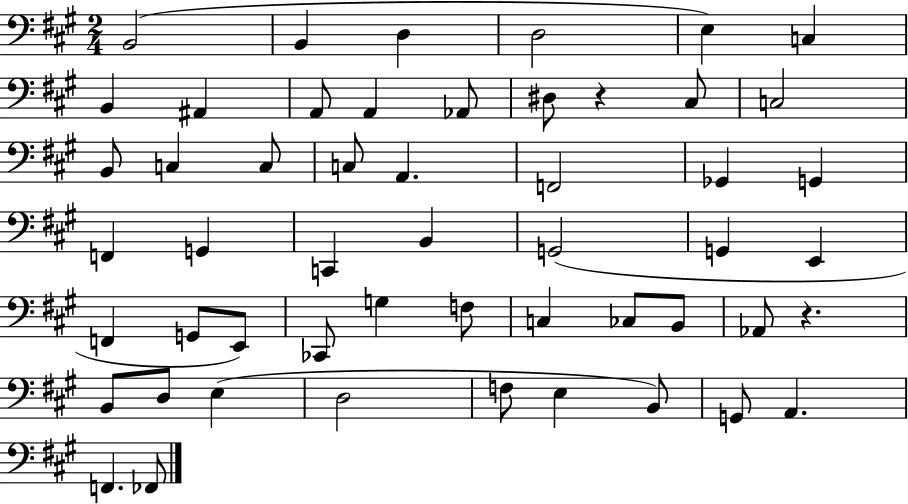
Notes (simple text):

B2/h B2/q D3/q D3/h E3/q C3/q B2/q A#2/q A2/e A2/q Ab2/e D#3/e R/q C#3/e C3/h B2/e C3/q C3/e C3/e A2/q. F2/h Gb2/q G2/q F2/q G2/q C2/q B2/q G2/h G2/q E2/q F2/q G2/e E2/e Cb2/e G3/q F3/e C3/q Cb3/e B2/e Ab2/e R/q. B2/e D3/e E3/q D3/h F3/e E3/q B2/e G2/e A2/q. F2/q. Fb2/e